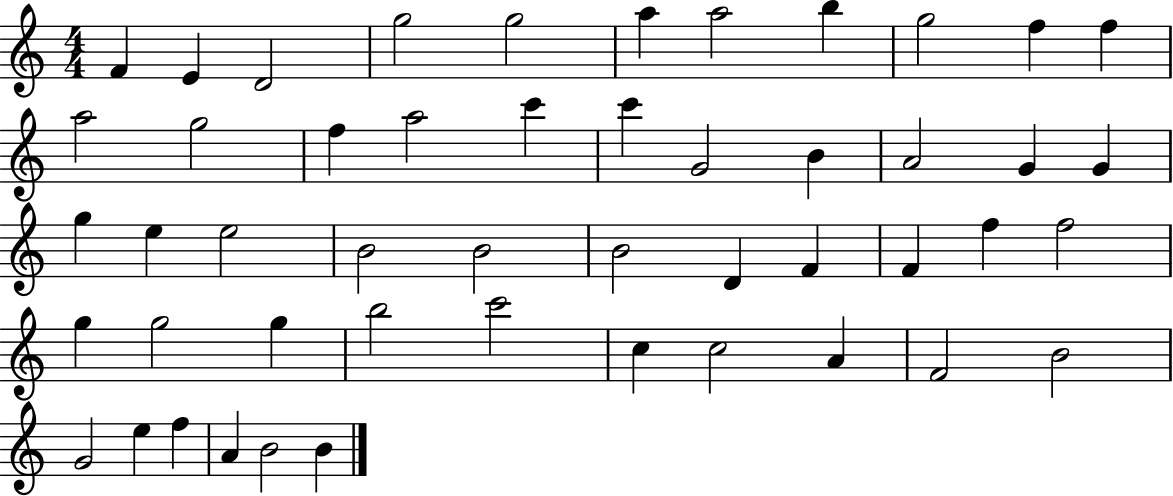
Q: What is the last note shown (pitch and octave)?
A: B4